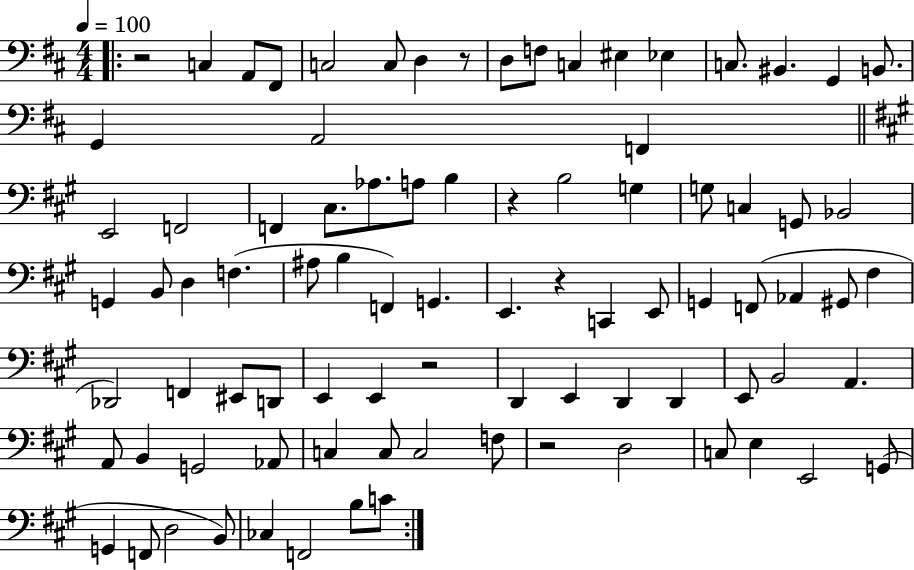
R/h C3/q A2/e F#2/e C3/h C3/e D3/q R/e D3/e F3/e C3/q E#3/q Eb3/q C3/e. B#2/q. G2/q B2/e. G2/q A2/h F2/q E2/h F2/h F2/q C#3/e. Ab3/e. A3/e B3/q R/q B3/h G3/q G3/e C3/q G2/e Bb2/h G2/q B2/e D3/q F3/q. A#3/e B3/q F2/q G2/q. E2/q. R/q C2/q E2/e G2/q F2/e Ab2/q G#2/e F#3/q Db2/h F2/q E#2/e D2/e E2/q E2/q R/h D2/q E2/q D2/q D2/q E2/e B2/h A2/q. A2/e B2/q G2/h Ab2/e C3/q C3/e C3/h F3/e R/h D3/h C3/e E3/q E2/h G2/e G2/q F2/e D3/h B2/e Cb3/q F2/h B3/e C4/e